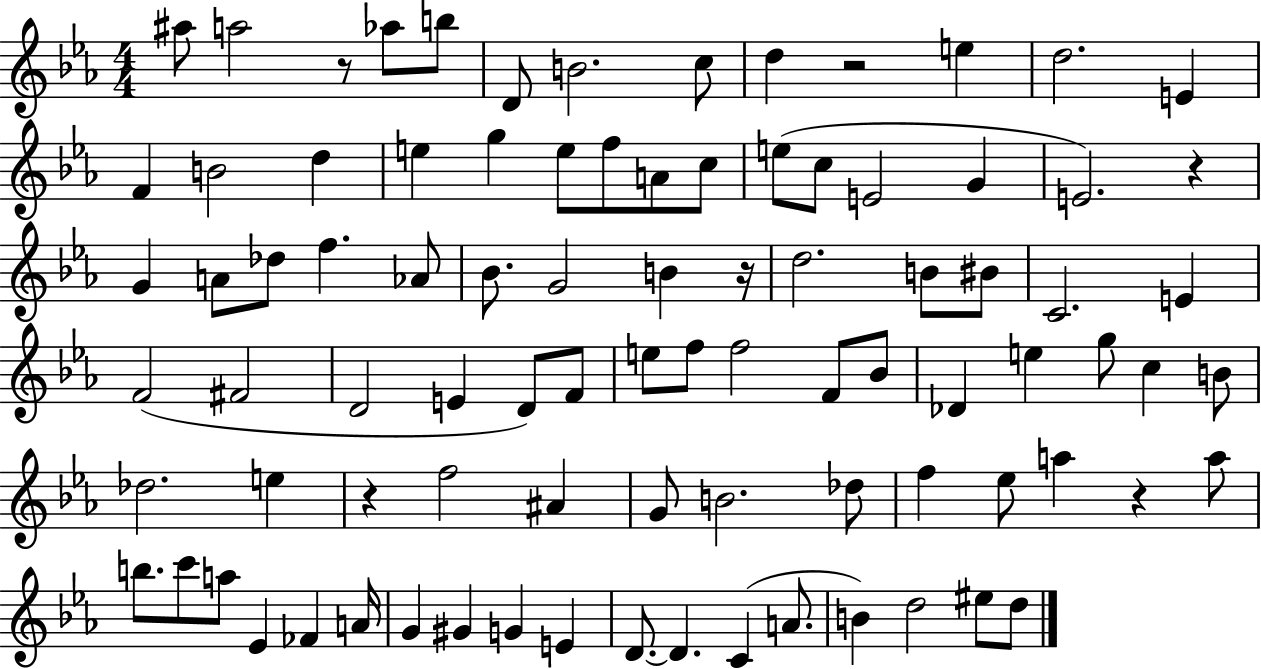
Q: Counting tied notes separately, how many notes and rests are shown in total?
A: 89